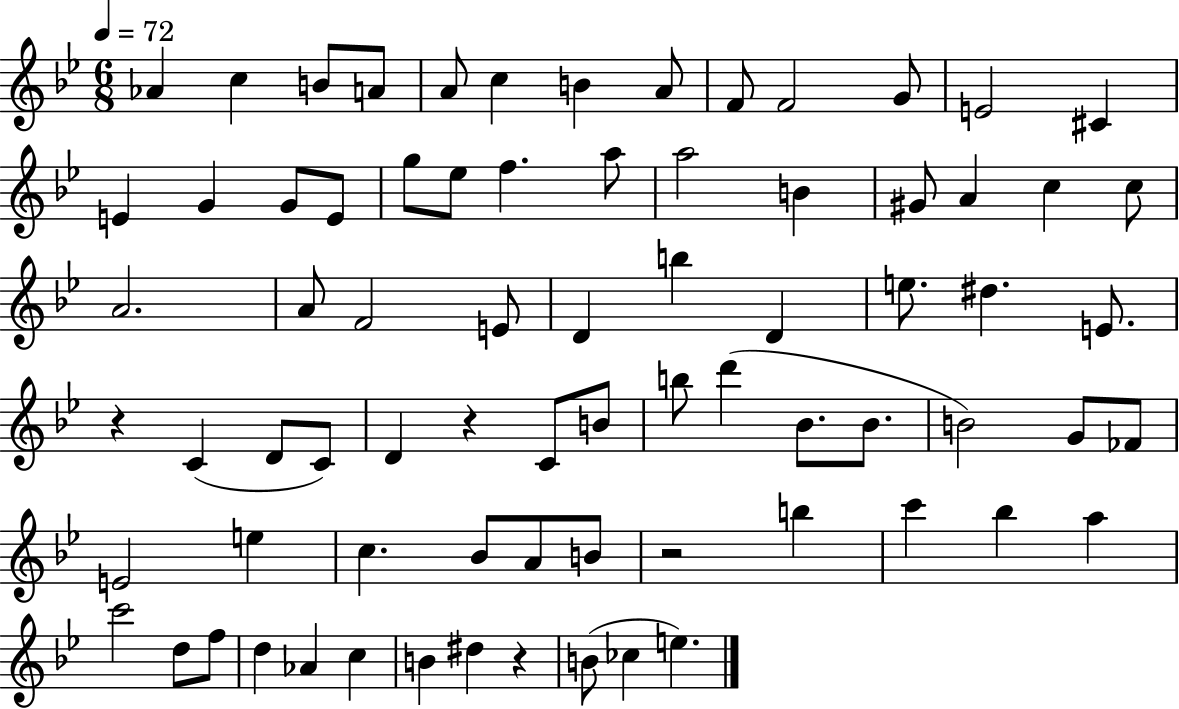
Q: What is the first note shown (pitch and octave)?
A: Ab4